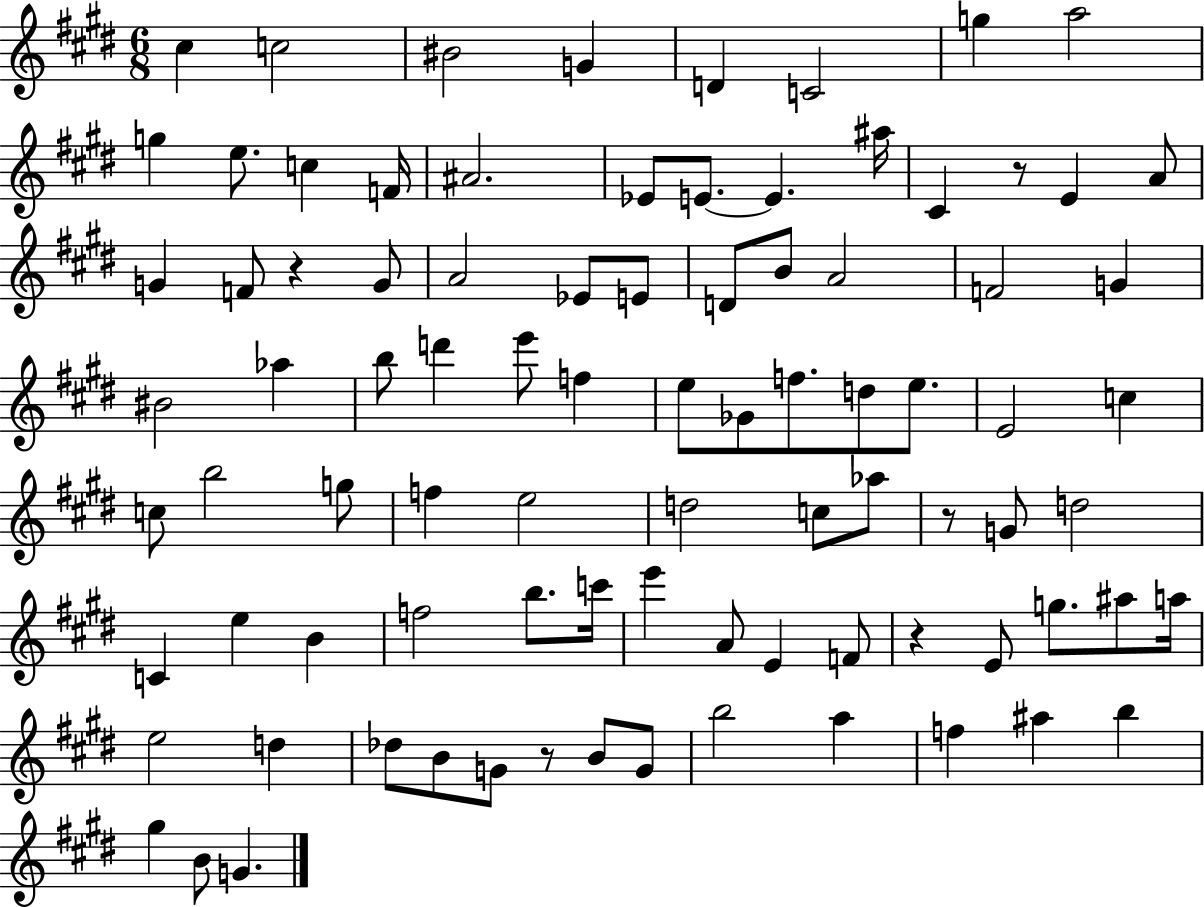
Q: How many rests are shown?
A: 5